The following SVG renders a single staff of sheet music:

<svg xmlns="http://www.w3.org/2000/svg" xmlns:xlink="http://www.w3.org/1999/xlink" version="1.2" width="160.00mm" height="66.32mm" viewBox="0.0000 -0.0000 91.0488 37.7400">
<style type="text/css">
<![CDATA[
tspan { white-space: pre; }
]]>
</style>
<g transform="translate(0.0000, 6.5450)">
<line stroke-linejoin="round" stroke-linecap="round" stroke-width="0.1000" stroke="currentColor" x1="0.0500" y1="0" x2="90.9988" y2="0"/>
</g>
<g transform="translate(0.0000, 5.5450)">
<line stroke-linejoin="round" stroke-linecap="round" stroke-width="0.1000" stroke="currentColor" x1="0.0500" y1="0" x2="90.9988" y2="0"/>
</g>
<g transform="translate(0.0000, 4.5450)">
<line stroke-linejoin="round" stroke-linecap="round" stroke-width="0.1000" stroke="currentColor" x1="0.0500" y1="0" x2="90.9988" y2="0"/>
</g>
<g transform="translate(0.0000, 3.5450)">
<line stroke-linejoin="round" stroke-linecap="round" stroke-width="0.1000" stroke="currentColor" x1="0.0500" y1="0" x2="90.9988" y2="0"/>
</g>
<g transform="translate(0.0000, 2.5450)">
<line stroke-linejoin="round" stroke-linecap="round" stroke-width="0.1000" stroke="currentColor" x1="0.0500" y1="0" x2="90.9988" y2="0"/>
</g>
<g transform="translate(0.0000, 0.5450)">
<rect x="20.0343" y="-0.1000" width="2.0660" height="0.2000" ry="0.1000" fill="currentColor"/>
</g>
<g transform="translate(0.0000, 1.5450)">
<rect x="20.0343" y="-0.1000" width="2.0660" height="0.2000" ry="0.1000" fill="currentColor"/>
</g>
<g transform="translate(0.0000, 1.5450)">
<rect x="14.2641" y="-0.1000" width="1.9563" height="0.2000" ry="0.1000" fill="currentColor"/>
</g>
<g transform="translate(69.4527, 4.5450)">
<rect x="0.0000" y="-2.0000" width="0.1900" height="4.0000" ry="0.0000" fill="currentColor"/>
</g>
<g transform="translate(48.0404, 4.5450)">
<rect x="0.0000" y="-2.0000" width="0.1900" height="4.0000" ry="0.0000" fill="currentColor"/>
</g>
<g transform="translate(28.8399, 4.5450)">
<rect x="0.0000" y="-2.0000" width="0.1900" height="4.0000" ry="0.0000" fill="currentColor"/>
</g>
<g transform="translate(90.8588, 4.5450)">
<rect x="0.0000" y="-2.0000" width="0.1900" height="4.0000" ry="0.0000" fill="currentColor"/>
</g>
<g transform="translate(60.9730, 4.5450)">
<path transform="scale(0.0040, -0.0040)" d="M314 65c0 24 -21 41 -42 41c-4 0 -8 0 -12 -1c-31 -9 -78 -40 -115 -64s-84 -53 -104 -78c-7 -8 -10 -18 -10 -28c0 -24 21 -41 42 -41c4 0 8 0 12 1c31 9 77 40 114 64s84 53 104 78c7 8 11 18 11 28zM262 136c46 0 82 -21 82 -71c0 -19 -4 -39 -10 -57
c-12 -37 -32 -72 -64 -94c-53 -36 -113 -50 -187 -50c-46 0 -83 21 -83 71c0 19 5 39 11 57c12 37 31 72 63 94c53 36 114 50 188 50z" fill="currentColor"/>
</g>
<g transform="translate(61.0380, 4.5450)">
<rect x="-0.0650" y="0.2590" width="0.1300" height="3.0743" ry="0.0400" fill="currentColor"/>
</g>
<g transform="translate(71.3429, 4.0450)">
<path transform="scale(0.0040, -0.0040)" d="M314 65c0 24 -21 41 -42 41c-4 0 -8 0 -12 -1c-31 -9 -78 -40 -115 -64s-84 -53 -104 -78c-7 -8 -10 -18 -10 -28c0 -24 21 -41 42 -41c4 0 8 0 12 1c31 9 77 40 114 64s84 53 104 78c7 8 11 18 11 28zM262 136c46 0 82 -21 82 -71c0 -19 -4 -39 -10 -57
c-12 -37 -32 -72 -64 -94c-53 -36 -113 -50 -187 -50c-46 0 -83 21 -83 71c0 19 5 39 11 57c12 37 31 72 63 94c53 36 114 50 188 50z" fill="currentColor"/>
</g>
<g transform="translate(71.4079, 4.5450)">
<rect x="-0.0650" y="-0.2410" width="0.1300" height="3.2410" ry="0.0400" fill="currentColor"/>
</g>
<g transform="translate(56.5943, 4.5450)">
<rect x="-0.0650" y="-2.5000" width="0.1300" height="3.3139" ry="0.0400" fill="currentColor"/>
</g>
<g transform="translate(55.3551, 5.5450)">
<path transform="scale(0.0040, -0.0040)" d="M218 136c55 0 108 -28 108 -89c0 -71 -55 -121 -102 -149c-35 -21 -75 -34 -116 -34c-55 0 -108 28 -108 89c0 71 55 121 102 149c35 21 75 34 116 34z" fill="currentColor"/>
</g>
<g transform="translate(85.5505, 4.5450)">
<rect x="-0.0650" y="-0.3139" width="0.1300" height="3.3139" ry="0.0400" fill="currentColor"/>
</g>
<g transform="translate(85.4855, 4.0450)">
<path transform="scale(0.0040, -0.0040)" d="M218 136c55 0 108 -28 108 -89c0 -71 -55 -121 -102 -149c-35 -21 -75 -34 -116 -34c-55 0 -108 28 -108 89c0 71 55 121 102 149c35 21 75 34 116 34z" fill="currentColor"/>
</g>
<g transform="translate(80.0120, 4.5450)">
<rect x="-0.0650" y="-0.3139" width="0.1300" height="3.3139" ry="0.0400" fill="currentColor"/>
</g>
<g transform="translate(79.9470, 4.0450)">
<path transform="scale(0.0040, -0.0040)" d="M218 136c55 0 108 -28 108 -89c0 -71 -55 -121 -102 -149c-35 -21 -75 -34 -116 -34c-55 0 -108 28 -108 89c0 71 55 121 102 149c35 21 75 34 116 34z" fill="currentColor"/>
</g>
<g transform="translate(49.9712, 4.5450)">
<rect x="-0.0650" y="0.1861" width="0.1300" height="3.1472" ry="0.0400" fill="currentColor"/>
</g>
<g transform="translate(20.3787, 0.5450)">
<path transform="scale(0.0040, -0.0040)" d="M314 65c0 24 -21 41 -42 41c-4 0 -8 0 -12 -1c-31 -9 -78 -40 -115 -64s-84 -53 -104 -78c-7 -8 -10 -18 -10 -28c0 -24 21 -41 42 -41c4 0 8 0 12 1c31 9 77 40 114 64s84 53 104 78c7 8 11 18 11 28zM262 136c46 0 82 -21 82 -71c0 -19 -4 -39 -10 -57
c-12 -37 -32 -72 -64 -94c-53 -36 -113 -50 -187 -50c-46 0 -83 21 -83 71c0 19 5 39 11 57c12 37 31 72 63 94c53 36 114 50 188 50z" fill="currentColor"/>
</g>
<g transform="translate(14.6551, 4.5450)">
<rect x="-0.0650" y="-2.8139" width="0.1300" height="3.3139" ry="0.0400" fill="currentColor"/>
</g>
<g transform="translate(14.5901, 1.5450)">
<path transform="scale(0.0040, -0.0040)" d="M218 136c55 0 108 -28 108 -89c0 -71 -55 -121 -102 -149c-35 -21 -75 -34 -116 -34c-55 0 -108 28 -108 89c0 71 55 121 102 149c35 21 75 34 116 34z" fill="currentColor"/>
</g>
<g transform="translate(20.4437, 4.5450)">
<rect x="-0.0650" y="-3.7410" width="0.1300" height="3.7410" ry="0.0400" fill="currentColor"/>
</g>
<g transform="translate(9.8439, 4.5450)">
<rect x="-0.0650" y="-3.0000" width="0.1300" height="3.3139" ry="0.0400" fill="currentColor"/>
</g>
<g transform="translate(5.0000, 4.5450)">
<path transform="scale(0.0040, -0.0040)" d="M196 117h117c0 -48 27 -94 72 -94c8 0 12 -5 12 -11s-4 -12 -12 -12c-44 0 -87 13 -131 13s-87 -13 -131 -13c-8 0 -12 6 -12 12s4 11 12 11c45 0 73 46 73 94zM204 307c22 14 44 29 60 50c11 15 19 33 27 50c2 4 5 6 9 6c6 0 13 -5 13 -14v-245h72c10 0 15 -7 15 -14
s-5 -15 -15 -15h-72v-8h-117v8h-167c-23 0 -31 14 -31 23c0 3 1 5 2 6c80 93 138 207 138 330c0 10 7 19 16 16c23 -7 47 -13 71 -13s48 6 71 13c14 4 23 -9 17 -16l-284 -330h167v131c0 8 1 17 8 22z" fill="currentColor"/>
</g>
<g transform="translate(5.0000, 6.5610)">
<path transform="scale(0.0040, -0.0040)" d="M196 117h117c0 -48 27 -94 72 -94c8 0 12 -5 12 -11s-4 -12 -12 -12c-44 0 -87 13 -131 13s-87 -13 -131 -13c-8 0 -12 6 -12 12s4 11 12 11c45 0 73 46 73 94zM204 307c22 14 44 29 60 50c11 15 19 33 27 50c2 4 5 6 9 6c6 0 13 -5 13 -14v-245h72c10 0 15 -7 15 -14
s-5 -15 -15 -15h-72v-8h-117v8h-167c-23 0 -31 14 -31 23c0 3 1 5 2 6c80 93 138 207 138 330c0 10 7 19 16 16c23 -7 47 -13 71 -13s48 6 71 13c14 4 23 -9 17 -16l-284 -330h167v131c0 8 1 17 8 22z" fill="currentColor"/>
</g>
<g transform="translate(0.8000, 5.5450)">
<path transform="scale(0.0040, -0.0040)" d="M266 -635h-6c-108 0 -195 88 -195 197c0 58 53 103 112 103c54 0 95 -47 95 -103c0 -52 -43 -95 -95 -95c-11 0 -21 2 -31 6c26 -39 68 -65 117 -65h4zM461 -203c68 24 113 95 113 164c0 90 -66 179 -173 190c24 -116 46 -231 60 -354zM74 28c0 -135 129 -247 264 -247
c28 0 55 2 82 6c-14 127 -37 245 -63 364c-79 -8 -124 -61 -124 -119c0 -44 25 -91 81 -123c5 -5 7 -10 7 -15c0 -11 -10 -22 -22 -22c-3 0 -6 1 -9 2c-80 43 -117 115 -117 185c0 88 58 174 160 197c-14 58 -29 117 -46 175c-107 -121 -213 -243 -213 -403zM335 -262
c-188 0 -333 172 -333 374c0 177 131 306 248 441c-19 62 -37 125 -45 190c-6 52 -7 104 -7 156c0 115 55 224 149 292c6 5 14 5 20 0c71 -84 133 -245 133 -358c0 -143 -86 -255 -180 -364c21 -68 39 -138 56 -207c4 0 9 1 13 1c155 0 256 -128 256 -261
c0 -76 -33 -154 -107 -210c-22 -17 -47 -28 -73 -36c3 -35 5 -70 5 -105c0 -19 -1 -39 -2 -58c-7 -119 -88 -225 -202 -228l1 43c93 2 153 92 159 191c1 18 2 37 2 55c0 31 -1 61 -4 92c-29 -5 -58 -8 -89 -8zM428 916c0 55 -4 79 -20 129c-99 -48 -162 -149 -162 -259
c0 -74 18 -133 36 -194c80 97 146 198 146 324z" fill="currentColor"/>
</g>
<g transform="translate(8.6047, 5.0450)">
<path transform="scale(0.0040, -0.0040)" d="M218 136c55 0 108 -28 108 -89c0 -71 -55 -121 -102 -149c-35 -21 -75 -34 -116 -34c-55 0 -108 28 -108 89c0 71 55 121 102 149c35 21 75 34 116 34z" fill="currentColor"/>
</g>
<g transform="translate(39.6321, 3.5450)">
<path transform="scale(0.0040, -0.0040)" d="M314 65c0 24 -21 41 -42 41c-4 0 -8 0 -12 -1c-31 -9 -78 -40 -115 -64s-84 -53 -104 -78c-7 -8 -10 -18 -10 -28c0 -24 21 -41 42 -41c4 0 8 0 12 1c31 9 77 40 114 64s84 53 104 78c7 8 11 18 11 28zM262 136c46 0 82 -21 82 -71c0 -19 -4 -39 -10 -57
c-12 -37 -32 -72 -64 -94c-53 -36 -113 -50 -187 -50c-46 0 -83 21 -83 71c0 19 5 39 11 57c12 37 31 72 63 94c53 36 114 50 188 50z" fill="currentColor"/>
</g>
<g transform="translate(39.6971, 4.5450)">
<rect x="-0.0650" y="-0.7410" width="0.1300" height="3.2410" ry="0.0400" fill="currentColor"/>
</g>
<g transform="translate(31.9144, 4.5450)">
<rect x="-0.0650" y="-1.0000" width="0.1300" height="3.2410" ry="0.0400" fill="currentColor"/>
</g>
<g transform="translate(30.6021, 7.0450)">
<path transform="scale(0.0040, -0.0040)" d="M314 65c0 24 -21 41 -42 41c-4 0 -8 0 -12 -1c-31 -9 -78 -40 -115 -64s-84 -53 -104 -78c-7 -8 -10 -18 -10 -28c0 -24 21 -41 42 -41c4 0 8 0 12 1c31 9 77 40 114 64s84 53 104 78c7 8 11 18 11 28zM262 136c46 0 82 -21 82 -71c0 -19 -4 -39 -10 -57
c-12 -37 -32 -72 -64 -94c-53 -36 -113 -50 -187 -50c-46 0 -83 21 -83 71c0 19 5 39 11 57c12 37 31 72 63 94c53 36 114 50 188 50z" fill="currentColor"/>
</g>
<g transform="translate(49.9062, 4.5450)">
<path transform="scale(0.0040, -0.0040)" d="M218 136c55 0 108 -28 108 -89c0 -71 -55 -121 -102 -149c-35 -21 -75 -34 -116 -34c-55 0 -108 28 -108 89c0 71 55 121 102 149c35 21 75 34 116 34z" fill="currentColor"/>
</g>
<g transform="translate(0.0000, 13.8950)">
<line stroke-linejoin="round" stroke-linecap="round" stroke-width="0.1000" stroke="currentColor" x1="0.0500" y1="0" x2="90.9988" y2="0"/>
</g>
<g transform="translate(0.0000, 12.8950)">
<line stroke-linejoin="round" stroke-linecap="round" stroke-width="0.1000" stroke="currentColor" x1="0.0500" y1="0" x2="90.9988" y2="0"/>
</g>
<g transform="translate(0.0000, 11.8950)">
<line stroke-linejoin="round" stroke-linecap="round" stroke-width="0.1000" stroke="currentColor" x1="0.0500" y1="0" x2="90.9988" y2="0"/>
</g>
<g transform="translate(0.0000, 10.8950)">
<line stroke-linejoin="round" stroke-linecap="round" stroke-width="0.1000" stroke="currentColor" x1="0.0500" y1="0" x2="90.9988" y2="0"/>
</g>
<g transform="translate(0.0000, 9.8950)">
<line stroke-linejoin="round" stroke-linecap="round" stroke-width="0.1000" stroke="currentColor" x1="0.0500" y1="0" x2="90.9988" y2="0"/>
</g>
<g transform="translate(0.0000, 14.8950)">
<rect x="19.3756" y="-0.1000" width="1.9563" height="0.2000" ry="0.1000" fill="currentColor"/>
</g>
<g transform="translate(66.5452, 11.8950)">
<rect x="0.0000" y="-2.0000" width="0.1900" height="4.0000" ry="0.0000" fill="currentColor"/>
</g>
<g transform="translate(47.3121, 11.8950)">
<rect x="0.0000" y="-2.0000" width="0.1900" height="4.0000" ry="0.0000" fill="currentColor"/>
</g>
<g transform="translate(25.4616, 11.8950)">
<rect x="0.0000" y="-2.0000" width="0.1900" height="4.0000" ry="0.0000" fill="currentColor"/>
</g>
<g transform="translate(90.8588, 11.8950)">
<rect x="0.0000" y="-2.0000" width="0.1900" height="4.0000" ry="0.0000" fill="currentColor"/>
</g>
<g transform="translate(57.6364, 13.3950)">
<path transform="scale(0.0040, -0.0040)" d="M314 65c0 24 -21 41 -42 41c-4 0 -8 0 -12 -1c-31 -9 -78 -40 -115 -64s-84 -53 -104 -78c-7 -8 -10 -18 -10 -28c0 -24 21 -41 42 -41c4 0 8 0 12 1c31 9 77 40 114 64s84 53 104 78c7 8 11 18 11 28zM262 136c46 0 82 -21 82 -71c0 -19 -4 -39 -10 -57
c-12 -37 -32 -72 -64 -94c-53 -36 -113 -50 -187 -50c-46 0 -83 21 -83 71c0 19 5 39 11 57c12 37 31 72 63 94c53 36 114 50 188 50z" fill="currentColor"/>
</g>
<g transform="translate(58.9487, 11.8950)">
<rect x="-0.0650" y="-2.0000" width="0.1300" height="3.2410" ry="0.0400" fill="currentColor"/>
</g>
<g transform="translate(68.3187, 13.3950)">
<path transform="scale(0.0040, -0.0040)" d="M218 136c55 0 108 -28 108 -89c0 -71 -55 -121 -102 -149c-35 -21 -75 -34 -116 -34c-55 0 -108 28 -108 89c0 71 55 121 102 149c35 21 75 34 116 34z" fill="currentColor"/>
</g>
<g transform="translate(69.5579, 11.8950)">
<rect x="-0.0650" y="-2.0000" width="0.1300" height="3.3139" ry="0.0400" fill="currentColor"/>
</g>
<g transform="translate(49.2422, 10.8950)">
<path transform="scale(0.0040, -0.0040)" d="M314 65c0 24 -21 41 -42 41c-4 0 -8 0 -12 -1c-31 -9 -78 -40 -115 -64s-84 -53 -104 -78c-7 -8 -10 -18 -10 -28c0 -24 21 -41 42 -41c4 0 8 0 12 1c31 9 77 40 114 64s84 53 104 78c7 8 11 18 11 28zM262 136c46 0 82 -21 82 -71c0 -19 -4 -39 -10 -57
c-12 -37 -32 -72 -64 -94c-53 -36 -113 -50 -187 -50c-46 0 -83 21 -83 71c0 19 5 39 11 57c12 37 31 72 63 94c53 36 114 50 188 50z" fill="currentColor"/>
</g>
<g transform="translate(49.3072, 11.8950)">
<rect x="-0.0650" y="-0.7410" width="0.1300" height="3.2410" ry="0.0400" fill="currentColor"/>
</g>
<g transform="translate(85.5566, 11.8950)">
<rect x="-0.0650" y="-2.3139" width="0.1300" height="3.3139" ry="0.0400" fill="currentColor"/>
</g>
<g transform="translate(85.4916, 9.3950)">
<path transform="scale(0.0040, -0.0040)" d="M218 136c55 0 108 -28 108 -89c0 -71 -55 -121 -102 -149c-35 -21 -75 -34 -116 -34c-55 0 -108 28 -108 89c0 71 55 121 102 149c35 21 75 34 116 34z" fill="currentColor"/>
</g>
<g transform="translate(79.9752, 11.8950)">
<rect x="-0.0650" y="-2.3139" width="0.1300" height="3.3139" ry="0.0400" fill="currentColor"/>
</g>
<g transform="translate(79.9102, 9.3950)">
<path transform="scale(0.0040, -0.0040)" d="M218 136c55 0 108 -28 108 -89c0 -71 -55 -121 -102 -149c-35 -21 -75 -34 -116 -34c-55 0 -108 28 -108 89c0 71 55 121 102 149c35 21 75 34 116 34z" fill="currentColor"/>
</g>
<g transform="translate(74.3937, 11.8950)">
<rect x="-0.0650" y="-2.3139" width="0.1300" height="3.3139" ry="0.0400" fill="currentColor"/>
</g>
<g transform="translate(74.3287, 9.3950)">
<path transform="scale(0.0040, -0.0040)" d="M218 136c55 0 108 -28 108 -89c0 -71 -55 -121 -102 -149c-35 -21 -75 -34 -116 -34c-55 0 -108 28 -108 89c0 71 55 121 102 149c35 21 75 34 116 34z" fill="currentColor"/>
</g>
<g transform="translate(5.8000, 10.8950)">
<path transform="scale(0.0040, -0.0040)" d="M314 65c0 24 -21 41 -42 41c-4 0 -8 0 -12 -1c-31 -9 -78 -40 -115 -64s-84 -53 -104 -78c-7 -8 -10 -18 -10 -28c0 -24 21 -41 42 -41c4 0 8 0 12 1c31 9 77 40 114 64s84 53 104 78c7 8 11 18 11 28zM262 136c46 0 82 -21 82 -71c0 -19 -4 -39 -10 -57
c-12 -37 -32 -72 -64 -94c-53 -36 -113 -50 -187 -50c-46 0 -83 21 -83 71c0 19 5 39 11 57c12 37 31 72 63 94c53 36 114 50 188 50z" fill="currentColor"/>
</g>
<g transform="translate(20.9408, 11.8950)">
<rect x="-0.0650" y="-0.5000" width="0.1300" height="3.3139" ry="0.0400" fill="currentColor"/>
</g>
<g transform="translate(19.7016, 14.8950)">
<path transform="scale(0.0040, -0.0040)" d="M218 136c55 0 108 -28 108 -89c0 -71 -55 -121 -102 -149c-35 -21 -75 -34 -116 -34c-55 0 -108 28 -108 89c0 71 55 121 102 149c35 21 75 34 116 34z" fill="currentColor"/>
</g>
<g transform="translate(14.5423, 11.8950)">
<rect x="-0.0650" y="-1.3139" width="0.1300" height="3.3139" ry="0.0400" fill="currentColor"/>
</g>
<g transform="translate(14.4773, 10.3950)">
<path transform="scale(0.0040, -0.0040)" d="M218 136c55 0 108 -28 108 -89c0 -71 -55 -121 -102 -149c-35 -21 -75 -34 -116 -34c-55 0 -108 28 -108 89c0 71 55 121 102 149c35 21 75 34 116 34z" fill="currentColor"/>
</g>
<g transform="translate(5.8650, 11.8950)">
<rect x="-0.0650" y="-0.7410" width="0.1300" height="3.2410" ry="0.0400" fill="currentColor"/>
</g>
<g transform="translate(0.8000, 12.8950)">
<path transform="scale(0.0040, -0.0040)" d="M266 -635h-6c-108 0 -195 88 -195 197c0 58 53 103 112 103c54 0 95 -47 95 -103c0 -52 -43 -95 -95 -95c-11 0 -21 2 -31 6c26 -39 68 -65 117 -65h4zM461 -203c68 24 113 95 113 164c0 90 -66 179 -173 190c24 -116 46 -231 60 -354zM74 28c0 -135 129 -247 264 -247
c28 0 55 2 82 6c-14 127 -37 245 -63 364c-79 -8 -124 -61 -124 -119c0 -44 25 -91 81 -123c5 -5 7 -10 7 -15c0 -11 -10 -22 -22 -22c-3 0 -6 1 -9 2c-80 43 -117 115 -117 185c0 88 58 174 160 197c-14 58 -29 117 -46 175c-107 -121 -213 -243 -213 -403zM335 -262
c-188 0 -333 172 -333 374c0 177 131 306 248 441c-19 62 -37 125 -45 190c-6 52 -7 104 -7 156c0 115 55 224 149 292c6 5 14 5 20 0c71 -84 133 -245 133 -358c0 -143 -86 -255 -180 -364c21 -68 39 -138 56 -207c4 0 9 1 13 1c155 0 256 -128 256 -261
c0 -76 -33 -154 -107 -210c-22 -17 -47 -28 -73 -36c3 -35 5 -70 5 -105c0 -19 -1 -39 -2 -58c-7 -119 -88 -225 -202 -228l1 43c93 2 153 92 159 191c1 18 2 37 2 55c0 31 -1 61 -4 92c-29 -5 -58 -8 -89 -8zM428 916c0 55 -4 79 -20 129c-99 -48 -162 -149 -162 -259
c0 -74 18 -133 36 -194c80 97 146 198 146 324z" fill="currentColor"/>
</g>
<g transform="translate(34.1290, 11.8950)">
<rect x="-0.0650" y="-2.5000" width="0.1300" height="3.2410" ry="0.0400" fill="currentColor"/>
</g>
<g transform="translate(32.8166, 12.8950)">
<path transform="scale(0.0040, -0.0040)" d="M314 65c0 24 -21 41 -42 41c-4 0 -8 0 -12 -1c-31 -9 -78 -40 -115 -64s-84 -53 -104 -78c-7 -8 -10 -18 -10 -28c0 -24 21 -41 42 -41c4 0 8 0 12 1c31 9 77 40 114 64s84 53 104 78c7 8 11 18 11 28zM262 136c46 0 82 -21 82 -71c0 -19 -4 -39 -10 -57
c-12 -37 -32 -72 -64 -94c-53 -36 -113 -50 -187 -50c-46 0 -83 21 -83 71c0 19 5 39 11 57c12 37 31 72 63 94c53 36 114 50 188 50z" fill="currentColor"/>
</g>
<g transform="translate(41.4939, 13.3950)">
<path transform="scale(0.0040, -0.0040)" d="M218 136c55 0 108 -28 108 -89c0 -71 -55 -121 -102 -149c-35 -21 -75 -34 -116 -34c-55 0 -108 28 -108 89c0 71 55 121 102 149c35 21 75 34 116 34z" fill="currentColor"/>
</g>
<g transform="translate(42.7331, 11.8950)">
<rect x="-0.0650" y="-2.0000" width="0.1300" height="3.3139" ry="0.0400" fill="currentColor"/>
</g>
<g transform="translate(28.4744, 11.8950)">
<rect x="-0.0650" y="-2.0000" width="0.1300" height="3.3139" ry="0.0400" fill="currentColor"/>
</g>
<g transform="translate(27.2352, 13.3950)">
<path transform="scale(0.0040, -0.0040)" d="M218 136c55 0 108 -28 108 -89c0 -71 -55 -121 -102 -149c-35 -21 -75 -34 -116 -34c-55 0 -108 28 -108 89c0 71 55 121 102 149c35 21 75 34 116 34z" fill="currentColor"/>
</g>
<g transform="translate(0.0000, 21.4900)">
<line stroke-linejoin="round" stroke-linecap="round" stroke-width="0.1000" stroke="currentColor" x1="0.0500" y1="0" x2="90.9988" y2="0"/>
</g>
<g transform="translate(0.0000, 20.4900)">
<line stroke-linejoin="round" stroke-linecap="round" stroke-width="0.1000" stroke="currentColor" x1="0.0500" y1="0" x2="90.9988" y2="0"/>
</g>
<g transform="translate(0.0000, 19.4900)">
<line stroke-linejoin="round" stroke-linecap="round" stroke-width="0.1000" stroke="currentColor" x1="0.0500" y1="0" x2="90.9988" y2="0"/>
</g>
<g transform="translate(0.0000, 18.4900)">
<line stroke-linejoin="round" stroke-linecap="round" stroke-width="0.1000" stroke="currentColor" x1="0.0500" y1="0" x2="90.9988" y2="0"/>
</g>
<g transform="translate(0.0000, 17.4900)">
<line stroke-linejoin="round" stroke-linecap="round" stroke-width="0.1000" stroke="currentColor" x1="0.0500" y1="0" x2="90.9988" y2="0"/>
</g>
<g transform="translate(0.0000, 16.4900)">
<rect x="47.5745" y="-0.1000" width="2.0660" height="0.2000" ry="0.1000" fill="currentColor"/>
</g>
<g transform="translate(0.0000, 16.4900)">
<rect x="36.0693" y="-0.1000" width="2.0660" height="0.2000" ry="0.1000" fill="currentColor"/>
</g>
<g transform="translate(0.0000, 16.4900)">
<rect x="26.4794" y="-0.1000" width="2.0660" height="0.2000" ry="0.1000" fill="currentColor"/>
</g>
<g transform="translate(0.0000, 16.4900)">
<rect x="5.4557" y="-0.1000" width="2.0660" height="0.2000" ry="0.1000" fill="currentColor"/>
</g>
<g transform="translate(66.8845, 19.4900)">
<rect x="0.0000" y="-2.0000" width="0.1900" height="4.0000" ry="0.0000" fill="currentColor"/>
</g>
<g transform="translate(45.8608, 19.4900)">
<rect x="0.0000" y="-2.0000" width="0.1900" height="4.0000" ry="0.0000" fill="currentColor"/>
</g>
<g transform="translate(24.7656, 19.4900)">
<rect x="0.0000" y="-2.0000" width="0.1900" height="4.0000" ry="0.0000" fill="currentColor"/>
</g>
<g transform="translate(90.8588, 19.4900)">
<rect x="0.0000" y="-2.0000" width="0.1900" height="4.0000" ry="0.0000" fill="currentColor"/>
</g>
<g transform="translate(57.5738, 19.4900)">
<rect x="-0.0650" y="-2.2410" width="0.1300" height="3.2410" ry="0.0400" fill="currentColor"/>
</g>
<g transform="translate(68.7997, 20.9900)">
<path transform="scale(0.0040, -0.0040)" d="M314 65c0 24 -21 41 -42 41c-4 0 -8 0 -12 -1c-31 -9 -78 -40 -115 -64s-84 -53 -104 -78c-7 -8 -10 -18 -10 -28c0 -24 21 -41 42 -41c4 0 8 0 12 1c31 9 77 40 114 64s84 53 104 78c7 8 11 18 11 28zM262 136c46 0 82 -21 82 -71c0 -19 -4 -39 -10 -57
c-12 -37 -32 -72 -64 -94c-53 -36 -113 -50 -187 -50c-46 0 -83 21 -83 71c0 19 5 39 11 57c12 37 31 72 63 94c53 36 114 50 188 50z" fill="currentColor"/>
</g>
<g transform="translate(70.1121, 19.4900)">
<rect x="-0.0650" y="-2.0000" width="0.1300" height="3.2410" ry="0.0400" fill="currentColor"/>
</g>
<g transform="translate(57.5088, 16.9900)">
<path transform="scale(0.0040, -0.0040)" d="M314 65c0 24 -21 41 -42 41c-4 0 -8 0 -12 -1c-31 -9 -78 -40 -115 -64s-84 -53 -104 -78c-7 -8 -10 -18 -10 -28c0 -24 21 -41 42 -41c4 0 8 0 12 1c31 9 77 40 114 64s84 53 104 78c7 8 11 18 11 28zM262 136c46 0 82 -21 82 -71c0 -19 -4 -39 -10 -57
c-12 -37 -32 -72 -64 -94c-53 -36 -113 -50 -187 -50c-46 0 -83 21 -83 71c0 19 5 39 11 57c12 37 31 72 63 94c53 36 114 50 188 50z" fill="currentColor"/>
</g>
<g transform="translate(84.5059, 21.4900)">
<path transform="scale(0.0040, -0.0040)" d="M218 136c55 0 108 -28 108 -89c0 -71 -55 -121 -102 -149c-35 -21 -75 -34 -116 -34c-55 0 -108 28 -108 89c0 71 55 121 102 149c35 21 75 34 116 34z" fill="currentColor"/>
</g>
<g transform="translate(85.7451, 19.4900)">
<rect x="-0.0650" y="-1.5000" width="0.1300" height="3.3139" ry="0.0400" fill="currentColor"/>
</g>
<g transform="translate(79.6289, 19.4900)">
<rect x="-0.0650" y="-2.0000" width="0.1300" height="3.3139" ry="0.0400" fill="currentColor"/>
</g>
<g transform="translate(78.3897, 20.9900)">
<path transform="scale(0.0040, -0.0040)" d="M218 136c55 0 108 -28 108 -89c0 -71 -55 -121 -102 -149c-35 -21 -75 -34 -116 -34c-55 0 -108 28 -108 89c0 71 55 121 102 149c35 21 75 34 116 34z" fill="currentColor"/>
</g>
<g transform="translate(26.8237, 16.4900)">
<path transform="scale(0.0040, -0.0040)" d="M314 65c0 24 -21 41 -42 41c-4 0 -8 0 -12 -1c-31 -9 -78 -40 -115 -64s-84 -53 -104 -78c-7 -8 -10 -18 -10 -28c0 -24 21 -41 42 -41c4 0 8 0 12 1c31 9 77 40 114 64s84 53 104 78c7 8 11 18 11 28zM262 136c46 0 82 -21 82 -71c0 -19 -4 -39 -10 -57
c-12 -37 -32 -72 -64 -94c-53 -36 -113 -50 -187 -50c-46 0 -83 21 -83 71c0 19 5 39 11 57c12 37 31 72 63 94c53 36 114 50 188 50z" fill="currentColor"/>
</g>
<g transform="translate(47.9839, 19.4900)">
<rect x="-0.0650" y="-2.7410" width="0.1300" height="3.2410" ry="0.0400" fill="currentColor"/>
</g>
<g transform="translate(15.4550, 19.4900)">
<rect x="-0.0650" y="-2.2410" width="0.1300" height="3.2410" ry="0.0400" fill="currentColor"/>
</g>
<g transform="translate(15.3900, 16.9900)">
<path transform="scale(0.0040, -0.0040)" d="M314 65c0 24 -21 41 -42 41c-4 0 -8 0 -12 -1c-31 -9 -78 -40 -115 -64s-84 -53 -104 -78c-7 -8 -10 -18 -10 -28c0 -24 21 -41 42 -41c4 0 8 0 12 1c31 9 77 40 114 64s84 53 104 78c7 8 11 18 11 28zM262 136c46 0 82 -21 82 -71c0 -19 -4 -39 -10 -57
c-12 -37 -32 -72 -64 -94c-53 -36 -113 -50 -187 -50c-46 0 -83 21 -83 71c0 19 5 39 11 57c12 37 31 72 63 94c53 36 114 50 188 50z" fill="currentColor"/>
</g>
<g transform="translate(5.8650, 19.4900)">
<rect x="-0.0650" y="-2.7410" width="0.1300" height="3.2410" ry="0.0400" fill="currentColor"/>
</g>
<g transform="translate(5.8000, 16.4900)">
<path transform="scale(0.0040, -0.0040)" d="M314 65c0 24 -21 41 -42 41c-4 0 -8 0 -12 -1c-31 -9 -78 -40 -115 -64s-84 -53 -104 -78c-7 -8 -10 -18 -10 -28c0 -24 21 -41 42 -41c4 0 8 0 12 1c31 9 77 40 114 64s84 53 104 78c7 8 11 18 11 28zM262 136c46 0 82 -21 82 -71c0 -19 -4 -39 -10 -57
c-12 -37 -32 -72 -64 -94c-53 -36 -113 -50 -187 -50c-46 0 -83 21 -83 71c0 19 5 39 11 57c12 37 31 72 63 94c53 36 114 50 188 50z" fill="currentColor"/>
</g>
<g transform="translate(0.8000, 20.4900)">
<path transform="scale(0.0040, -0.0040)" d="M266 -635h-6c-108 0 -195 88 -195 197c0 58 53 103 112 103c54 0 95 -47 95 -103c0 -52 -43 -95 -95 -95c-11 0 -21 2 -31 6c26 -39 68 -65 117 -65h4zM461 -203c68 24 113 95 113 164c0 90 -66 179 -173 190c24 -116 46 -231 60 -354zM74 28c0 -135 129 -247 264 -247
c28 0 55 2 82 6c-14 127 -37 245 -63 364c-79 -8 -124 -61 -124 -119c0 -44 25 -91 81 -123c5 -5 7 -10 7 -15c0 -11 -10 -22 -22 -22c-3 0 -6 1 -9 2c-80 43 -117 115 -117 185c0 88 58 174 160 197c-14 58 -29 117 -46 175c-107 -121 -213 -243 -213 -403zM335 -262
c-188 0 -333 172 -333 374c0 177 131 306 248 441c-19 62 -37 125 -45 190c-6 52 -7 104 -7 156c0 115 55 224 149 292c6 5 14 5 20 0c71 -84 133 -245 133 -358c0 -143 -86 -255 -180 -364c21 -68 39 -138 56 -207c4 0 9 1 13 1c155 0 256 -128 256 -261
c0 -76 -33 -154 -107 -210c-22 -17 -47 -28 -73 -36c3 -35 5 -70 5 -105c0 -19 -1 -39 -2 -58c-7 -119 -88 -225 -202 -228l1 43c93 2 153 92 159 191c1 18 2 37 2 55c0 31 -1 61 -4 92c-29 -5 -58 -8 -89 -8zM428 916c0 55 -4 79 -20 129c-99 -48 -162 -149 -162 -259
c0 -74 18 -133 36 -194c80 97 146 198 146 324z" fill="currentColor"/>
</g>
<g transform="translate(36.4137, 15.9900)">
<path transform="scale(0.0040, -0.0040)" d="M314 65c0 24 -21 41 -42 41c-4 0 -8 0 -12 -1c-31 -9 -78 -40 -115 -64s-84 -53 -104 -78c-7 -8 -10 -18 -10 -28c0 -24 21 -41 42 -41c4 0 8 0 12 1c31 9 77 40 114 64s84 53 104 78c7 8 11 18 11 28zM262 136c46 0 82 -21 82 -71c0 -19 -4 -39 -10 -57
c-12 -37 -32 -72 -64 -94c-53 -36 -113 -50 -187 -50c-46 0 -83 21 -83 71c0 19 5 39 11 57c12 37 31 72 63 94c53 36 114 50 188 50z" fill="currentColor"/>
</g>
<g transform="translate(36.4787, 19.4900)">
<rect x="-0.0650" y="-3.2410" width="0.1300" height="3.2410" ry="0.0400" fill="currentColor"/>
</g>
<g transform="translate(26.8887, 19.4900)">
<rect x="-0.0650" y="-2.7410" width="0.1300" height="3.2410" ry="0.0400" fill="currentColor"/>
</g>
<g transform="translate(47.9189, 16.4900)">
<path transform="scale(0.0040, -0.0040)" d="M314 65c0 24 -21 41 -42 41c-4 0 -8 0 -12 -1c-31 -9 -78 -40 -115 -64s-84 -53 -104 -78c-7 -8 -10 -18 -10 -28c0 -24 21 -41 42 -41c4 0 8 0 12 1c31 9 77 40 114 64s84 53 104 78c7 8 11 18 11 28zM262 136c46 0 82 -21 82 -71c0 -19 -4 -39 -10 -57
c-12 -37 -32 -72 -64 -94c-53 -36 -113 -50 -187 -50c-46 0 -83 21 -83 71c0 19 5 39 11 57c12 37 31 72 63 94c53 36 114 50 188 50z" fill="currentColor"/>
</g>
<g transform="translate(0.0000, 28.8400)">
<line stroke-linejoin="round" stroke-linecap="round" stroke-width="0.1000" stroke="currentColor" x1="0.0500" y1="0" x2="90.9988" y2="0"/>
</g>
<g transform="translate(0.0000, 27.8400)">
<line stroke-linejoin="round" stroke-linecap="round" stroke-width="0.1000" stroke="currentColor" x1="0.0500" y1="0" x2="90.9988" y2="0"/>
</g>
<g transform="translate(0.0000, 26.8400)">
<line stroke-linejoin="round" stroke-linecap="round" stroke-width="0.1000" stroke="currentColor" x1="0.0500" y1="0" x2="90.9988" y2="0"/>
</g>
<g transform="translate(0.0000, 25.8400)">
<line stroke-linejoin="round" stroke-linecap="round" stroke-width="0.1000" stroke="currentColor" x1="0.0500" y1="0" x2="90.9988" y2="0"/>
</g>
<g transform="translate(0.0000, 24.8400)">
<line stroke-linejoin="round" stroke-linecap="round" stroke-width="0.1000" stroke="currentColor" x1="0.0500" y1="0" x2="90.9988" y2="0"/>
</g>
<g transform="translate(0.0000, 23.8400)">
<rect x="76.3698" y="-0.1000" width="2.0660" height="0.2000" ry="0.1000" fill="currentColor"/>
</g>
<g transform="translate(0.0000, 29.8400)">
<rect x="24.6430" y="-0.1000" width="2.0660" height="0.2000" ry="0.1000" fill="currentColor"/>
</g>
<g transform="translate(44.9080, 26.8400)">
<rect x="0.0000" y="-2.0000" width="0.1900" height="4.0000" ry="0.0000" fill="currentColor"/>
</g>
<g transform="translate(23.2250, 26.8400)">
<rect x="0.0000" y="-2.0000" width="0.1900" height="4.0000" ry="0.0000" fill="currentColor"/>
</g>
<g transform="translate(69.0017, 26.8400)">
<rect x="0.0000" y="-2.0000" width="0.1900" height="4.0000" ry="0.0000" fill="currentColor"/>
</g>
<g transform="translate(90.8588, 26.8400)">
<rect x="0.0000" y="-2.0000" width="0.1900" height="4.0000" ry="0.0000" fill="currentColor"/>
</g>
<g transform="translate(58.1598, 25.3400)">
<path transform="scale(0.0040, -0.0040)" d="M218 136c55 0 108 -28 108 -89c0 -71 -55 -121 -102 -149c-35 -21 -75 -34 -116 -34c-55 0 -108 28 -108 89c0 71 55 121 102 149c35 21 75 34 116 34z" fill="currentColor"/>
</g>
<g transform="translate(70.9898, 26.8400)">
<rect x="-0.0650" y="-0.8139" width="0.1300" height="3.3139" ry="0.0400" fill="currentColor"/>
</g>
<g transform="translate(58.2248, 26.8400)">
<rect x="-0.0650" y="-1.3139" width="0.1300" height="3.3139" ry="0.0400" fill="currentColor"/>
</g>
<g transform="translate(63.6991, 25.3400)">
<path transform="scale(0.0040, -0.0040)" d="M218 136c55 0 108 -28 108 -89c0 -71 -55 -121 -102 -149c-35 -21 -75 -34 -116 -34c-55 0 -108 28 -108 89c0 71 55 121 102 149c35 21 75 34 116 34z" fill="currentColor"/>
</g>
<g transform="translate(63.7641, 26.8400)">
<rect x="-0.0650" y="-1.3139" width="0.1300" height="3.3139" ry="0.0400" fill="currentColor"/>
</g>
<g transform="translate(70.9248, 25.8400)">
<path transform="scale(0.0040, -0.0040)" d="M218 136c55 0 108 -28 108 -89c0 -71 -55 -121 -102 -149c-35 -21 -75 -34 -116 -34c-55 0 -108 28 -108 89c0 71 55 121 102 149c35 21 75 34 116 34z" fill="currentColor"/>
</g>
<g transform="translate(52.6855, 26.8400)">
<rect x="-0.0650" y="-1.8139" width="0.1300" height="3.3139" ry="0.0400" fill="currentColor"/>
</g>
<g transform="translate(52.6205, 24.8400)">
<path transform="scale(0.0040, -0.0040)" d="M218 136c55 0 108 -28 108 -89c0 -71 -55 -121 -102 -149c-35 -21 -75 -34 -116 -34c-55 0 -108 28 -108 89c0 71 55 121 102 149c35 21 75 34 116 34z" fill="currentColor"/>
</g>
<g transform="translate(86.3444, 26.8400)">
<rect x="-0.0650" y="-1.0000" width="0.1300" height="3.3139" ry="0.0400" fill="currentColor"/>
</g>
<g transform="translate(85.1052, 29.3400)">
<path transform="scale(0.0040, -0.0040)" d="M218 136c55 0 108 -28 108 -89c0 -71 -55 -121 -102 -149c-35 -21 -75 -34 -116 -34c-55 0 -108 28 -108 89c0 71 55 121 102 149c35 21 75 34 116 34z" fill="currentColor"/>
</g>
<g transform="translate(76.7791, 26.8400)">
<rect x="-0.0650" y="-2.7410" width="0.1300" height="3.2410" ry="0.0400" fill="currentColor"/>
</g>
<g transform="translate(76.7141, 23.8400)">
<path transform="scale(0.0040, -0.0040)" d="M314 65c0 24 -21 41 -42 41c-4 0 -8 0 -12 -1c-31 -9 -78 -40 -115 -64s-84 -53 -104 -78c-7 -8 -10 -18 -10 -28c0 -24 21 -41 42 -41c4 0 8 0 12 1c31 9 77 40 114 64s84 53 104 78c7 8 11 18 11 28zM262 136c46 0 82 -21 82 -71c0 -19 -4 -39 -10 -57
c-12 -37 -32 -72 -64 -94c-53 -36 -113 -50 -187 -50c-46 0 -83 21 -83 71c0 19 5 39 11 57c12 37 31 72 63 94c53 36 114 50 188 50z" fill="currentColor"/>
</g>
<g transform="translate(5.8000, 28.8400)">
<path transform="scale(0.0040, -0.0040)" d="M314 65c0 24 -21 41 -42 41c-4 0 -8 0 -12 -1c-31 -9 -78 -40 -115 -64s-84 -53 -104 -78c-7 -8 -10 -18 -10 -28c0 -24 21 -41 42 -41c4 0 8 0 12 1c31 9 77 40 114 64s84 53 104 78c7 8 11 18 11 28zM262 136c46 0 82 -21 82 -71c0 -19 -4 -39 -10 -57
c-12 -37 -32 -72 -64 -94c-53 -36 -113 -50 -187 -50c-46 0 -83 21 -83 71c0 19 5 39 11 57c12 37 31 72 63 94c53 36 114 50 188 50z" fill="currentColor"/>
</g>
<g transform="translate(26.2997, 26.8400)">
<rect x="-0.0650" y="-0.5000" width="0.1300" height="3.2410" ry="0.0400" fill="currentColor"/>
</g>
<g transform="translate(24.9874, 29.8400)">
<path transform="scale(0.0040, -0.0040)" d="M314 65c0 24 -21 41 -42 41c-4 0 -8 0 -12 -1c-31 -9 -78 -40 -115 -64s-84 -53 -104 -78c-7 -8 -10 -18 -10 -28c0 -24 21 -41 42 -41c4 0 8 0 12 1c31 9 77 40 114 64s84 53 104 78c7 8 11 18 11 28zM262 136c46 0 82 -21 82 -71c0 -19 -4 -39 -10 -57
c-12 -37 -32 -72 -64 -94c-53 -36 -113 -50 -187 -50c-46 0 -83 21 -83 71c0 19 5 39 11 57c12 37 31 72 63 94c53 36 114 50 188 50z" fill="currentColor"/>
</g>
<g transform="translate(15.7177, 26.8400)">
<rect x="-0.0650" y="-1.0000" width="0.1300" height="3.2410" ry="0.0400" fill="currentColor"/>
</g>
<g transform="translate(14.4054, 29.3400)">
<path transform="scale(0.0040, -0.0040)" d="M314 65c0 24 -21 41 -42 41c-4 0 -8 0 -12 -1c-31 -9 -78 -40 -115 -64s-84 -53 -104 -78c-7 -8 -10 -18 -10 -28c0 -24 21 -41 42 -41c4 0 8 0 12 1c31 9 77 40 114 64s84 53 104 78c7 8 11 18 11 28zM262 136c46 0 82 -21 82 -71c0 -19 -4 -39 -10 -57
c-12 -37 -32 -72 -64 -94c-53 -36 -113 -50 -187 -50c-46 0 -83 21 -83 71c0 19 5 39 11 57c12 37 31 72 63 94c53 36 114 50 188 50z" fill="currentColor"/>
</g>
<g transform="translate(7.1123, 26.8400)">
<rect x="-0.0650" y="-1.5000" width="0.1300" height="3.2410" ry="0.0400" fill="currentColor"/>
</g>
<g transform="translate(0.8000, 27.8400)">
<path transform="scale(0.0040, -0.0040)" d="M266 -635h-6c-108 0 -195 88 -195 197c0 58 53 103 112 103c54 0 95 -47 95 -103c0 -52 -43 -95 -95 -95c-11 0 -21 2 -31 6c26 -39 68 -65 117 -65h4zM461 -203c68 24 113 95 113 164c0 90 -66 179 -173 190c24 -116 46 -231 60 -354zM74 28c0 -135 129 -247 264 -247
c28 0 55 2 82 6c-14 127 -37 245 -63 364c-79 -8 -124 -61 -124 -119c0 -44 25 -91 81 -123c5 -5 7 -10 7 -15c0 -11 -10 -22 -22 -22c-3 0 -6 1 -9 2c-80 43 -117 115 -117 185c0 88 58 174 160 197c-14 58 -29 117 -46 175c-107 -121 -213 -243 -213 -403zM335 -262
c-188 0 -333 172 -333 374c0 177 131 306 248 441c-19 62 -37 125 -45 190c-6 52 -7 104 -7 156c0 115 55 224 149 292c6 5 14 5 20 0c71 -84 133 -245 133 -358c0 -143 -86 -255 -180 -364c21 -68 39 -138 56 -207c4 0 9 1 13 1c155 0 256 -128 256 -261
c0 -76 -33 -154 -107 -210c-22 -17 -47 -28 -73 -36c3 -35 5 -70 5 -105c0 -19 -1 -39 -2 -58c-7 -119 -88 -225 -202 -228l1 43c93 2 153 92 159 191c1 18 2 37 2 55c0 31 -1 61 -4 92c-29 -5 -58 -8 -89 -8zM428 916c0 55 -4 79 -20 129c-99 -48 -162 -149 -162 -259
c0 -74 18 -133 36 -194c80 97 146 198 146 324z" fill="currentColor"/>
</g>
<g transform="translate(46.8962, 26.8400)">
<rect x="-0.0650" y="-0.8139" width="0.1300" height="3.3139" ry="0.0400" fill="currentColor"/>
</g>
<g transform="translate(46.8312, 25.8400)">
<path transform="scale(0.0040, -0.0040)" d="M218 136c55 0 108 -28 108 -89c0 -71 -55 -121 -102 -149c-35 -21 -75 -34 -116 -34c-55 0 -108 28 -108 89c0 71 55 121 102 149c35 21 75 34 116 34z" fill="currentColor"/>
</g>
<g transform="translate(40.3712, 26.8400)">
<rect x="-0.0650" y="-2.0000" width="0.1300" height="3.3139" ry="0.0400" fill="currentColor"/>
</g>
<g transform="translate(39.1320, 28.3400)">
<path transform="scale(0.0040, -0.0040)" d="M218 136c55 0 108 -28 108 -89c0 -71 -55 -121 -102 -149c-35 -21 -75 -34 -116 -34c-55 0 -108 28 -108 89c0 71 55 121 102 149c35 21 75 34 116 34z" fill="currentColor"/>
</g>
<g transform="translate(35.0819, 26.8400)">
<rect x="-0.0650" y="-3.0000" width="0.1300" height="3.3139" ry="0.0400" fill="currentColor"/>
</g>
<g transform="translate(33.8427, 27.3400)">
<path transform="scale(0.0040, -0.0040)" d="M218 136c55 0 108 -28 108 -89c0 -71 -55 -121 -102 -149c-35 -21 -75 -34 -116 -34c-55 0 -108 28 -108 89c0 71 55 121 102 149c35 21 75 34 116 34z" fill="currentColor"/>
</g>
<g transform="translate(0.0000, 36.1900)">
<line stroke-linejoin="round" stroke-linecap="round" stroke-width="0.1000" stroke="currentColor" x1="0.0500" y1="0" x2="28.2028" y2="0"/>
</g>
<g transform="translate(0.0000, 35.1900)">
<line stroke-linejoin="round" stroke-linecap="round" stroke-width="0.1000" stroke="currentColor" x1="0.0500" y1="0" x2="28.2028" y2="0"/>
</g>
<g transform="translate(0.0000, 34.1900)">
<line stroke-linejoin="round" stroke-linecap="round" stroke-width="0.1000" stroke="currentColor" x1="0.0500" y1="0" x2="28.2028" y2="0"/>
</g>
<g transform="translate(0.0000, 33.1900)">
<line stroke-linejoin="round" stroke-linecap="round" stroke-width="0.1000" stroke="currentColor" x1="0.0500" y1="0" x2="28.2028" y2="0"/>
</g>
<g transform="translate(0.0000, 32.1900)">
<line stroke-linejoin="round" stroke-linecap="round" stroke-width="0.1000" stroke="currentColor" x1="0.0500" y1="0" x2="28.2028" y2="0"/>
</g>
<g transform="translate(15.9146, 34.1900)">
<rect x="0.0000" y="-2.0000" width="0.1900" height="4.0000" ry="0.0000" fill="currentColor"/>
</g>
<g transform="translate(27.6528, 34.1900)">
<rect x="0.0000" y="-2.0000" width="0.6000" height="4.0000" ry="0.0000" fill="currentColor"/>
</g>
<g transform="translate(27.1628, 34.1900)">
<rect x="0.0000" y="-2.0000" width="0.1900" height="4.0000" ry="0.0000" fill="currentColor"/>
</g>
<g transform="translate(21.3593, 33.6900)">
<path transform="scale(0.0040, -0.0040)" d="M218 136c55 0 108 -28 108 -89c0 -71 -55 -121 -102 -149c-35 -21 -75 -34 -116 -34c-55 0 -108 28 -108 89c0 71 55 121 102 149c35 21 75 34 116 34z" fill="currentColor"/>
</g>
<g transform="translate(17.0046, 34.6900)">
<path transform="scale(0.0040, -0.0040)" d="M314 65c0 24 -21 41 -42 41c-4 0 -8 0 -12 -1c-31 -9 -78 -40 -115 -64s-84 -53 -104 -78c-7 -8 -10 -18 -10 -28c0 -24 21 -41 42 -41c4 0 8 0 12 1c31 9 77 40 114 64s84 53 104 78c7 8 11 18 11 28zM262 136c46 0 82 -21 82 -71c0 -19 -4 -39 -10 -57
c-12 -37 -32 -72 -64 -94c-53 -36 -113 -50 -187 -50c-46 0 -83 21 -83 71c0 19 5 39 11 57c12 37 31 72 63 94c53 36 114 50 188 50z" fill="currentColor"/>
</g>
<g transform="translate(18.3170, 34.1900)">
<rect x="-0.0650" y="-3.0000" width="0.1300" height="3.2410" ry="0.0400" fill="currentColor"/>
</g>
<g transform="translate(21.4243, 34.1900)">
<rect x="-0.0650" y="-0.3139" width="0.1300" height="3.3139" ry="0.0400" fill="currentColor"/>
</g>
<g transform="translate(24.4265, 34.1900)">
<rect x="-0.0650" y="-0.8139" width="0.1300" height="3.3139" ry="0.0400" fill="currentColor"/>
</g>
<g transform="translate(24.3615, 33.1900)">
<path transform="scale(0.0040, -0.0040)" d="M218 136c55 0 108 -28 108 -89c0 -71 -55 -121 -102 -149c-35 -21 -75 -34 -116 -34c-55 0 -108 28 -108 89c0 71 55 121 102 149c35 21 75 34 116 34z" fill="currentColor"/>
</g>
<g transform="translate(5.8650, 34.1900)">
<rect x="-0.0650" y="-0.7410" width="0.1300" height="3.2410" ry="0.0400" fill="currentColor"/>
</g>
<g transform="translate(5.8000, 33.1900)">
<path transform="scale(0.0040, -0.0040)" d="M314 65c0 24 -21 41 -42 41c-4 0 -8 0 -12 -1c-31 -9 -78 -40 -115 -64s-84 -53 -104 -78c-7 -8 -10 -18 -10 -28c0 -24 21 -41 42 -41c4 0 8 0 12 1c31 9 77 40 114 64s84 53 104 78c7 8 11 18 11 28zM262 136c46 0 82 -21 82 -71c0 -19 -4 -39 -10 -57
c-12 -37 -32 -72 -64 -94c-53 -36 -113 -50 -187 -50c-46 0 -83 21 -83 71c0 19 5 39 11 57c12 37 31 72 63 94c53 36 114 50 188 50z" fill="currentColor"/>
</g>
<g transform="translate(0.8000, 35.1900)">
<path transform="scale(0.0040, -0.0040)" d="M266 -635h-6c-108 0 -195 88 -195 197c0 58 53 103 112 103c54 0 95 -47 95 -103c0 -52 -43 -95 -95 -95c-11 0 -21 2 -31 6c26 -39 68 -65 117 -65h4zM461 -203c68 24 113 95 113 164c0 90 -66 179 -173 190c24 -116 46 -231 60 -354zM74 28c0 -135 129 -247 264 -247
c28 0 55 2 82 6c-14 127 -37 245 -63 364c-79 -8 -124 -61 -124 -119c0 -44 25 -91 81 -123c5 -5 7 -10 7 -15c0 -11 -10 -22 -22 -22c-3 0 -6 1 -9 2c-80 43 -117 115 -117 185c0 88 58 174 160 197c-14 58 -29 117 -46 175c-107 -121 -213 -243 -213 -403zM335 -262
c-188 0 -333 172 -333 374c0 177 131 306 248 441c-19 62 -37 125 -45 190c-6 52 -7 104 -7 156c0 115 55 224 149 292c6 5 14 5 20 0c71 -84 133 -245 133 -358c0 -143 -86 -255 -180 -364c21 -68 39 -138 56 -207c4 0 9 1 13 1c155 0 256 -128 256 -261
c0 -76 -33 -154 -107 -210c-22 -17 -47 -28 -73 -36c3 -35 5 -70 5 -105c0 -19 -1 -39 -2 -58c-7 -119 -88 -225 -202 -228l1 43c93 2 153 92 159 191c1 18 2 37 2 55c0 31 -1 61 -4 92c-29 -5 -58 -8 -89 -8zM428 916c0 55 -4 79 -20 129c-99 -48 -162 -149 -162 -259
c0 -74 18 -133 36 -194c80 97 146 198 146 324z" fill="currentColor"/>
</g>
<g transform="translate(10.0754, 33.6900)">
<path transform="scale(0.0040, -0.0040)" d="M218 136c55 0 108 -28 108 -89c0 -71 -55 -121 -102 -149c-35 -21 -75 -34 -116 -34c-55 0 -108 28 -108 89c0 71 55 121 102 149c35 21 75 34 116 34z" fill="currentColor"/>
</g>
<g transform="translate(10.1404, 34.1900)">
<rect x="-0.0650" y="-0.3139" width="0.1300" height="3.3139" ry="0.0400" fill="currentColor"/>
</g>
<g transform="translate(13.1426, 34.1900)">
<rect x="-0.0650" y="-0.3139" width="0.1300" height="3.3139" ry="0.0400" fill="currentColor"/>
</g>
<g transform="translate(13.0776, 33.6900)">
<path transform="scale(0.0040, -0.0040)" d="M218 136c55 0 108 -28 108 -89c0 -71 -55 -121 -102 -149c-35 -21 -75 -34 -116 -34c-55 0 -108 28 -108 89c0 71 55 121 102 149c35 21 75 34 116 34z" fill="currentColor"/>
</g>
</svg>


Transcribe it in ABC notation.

X:1
T:
M:4/4
L:1/8
K:C
A2 a2 c'4 | D4 d4 | B2 G2 B4 | c4 c2 c2 |
d4 e2 C2 | F2 G4 F2 | d4 F4 | F2 g2 g2 g2 |
a4 g4 | a4 b4 | a4 g4 | F4 F2 E2 |
E4 D4 | C4 A2 F2 | d2 f2 e2 e2 | d2 a4 D2 |
d4 c2 c2 | A4 c2 d2 |]